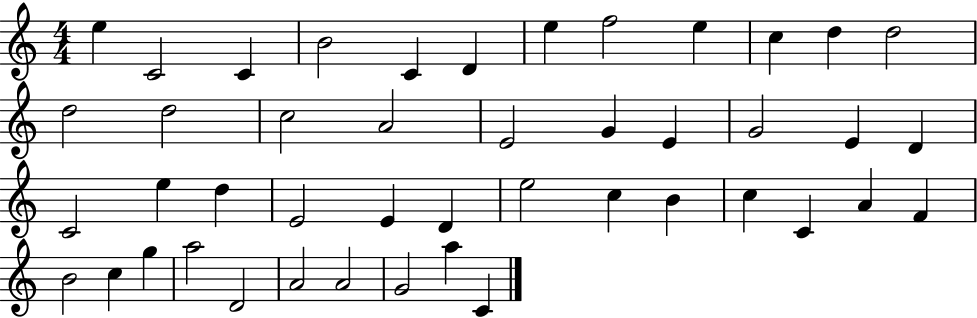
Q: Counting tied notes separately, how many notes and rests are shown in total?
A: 45